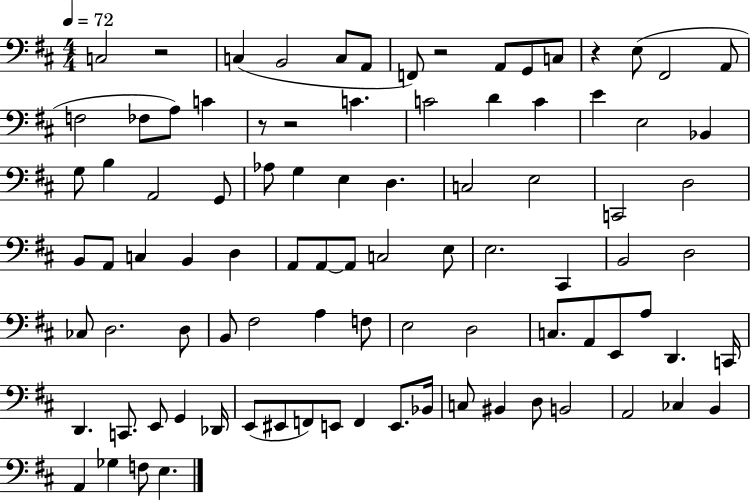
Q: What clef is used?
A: bass